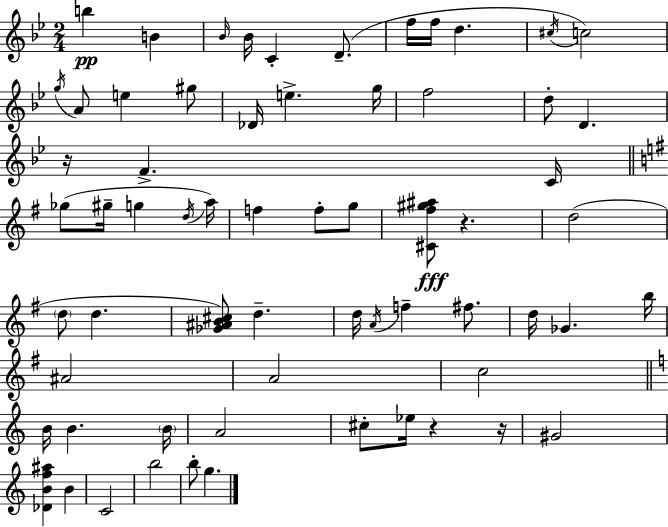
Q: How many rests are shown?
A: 4